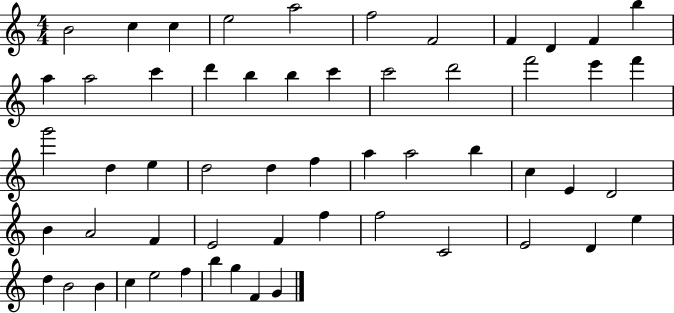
{
  \clef treble
  \numericTimeSignature
  \time 4/4
  \key c \major
  b'2 c''4 c''4 | e''2 a''2 | f''2 f'2 | f'4 d'4 f'4 b''4 | \break a''4 a''2 c'''4 | d'''4 b''4 b''4 c'''4 | c'''2 d'''2 | f'''2 e'''4 f'''4 | \break g'''2 d''4 e''4 | d''2 d''4 f''4 | a''4 a''2 b''4 | c''4 e'4 d'2 | \break b'4 a'2 f'4 | e'2 f'4 f''4 | f''2 c'2 | e'2 d'4 e''4 | \break d''4 b'2 b'4 | c''4 e''2 f''4 | b''4 g''4 f'4 g'4 | \bar "|."
}